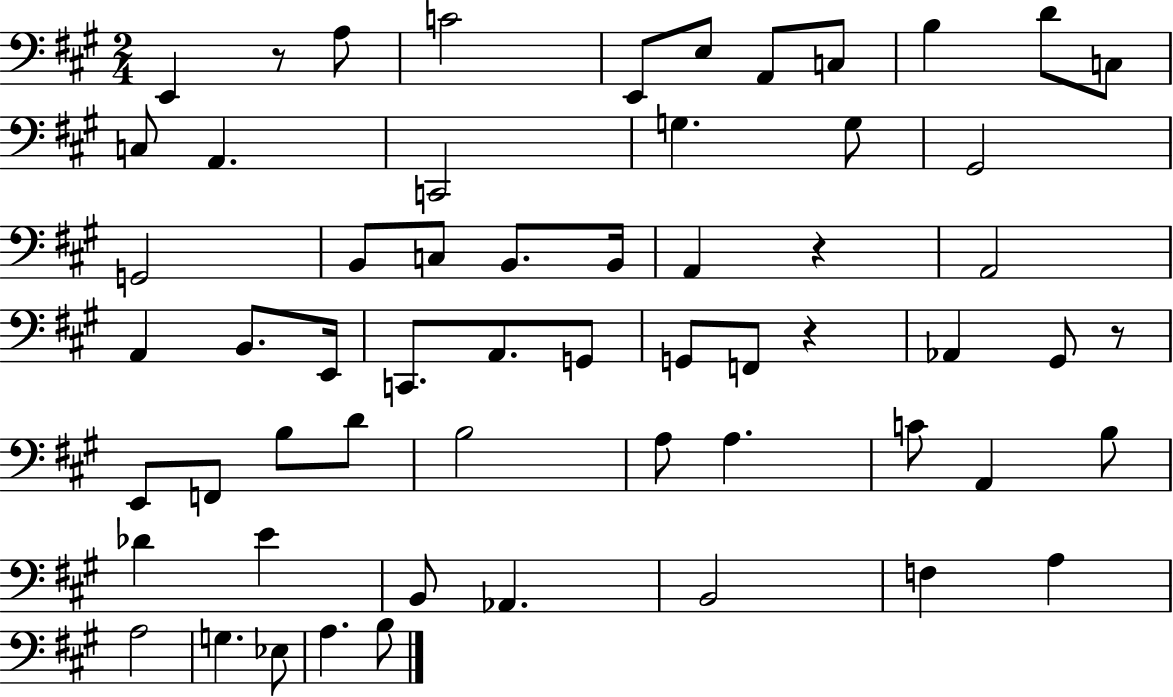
E2/q R/e A3/e C4/h E2/e E3/e A2/e C3/e B3/q D4/e C3/e C3/e A2/q. C2/h G3/q. G3/e G#2/h G2/h B2/e C3/e B2/e. B2/s A2/q R/q A2/h A2/q B2/e. E2/s C2/e. A2/e. G2/e G2/e F2/e R/q Ab2/q G#2/e R/e E2/e F2/e B3/e D4/e B3/h A3/e A3/q. C4/e A2/q B3/e Db4/q E4/q B2/e Ab2/q. B2/h F3/q A3/q A3/h G3/q. Eb3/e A3/q. B3/e